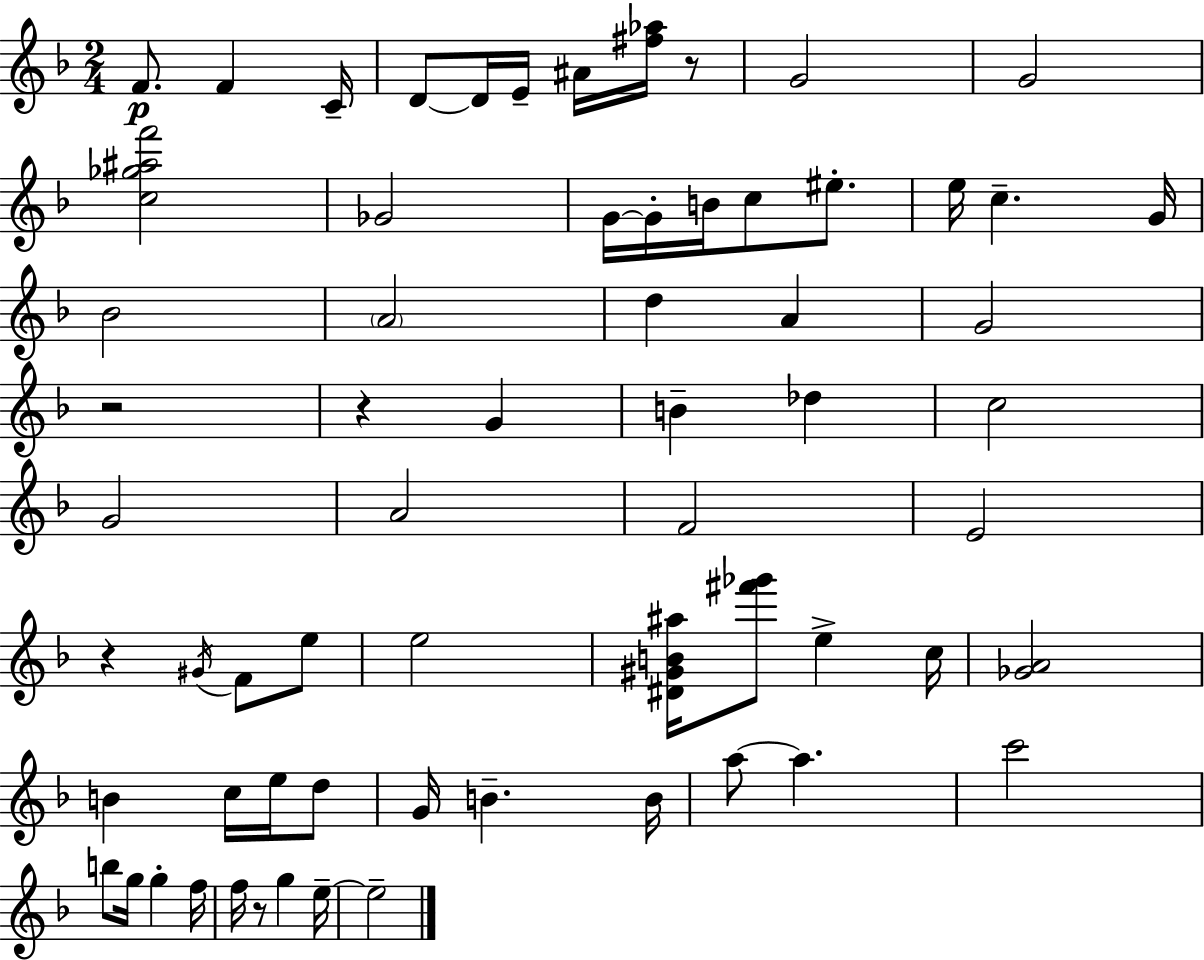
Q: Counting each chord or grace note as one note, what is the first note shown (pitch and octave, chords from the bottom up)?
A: F4